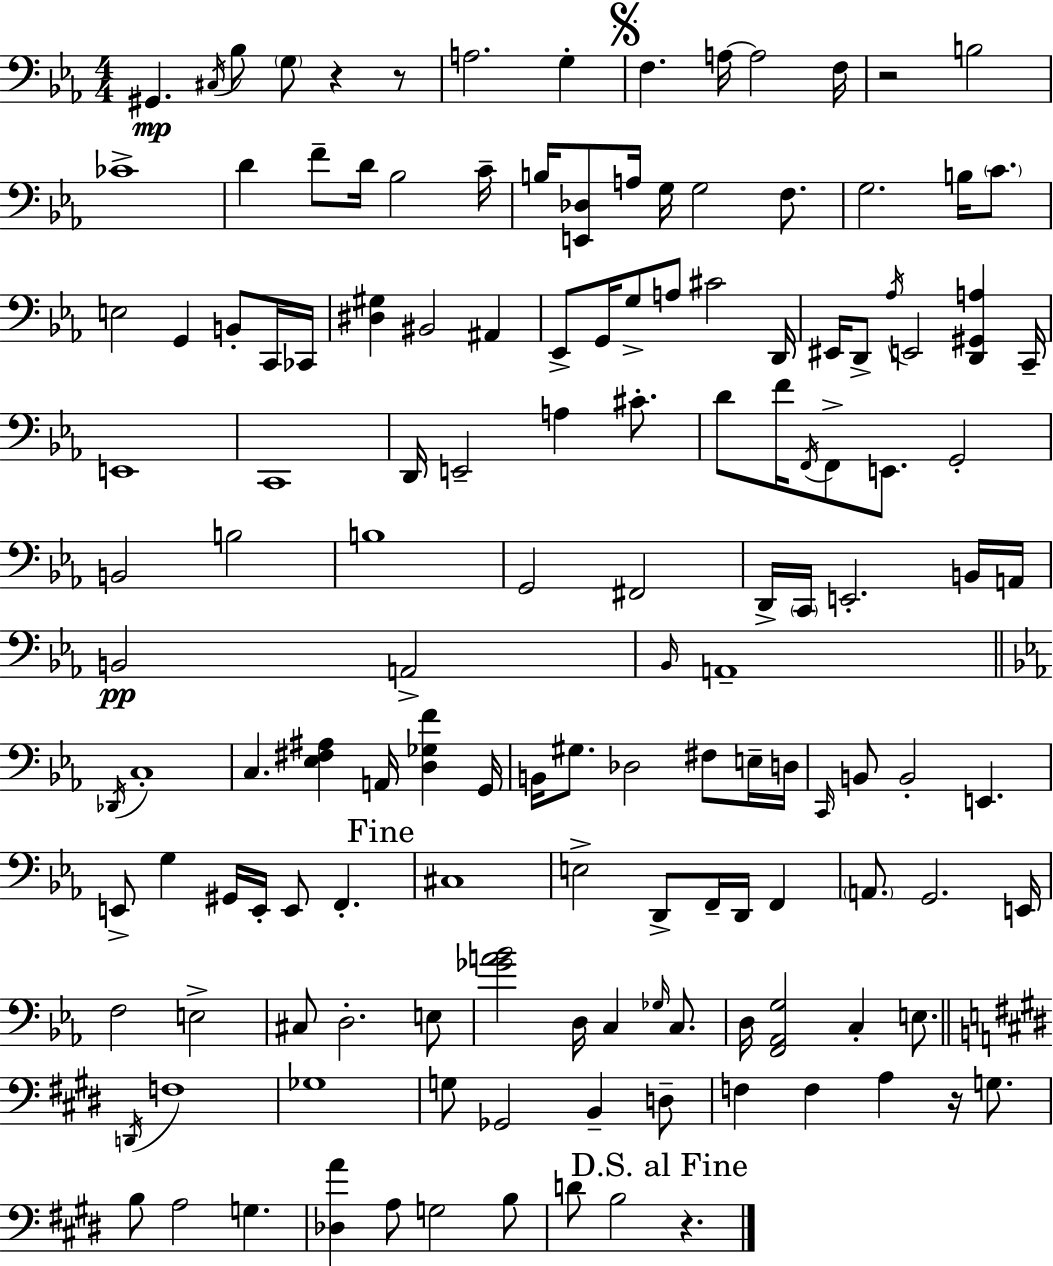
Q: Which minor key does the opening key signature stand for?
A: C minor